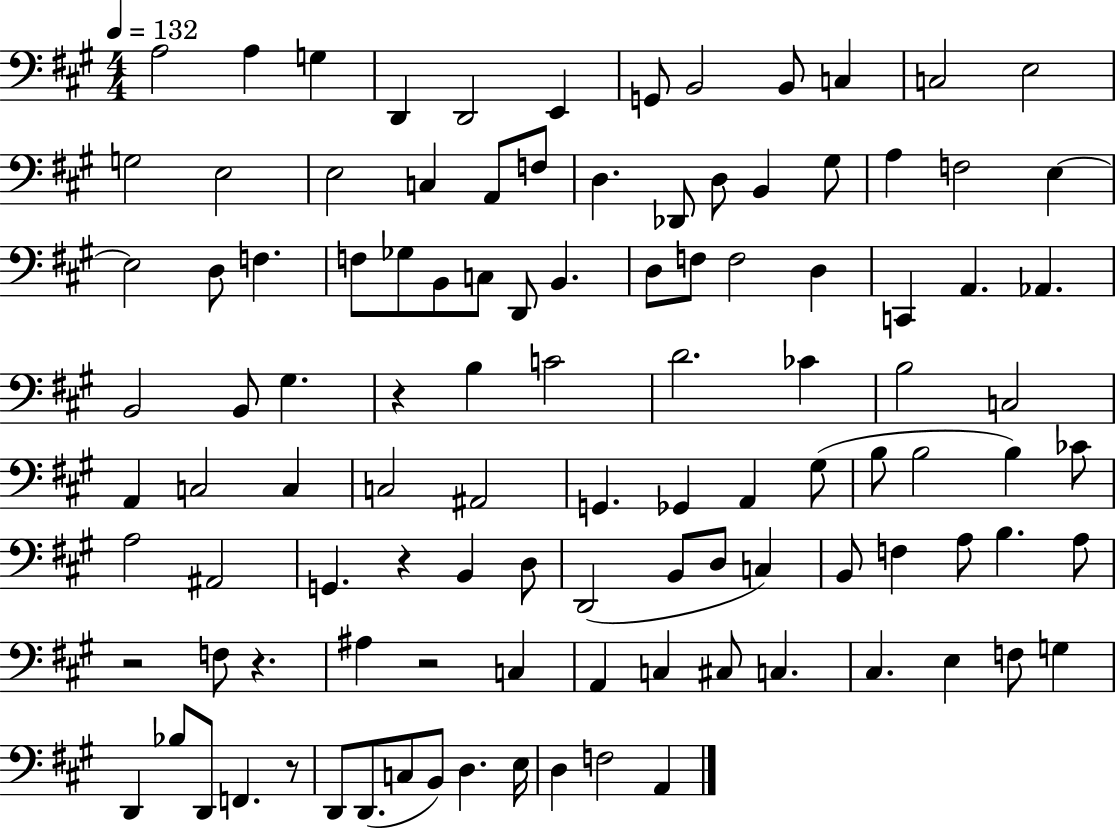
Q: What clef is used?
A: bass